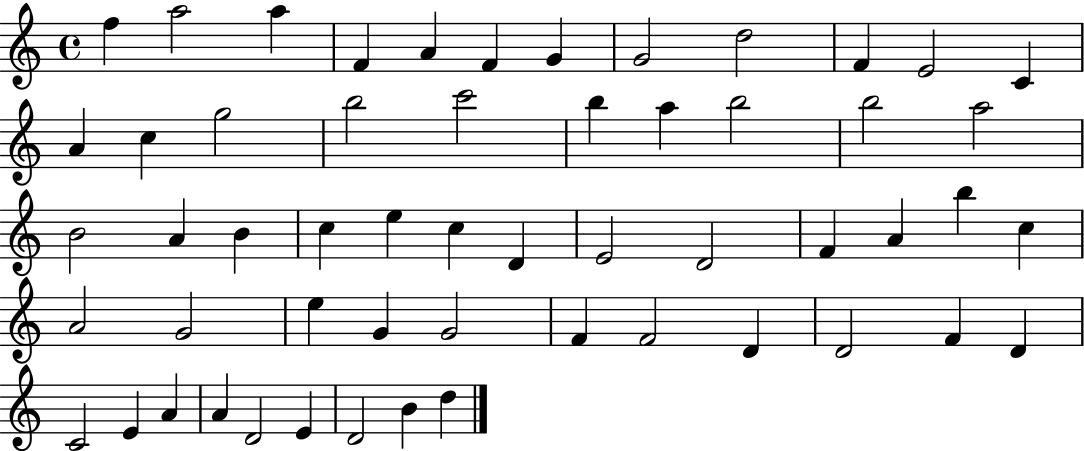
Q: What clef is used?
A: treble